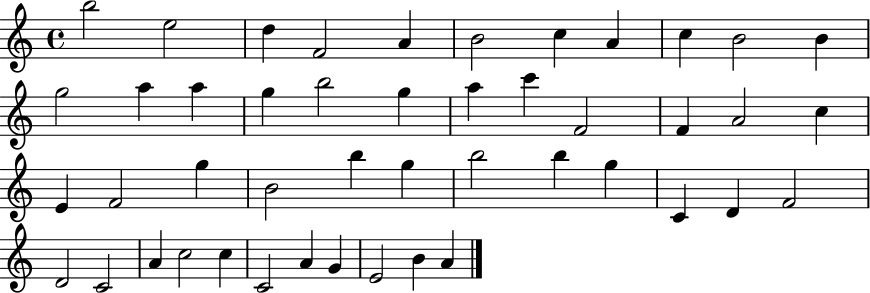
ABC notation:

X:1
T:
M:C
L:1/8
K:C
b4 e4 | d2 F4 A2 | B4 c2 A2 | c2 B4 B2 |
g4 a2 a2 | g2 b4 g2 | a2 c'2 F4 | F2 A4 c2 |
E2 F4 g2 | B4 b2 g2 | b4 b2 g2 | C2 D2 F4 |
D4 C4 | A2 c4 c2 | C4 A2 G2 | E4 B2 A2 |]